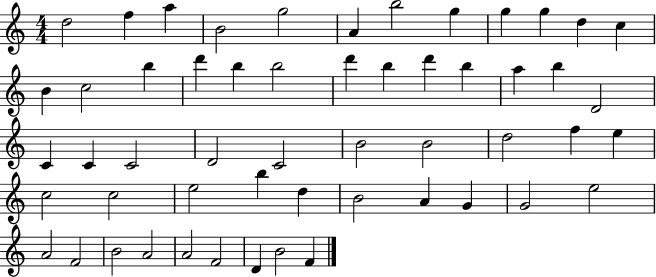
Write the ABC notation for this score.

X:1
T:
M:4/4
L:1/8
K:C
d4 f2 a2 | B4 g4 | A2 b4 g2 | g2 g2 d2 c2 |
B2 c4 b2 | d'2 b2 b4 | d'2 b2 d'2 b2 | a2 b2 D4 |
C2 C2 C4 | D4 C4 | B4 B4 | d4 f2 e2 |
c4 c4 | e4 b2 d2 | B4 A2 G2 | G4 e4 |
A4 F4 | B4 A4 | A4 F4 | D2 B4 F2 |]